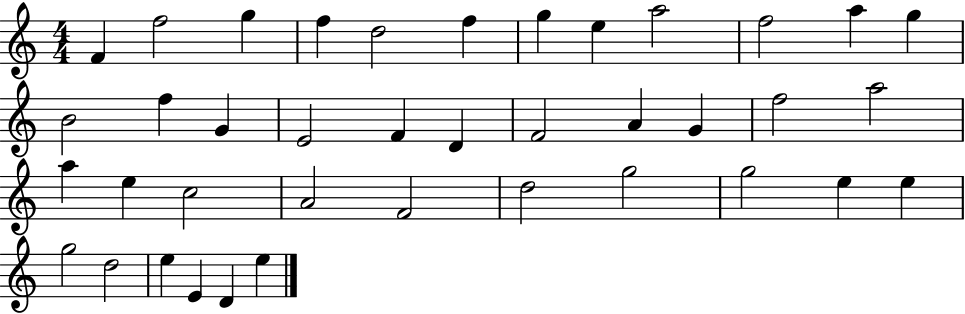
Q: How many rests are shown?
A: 0